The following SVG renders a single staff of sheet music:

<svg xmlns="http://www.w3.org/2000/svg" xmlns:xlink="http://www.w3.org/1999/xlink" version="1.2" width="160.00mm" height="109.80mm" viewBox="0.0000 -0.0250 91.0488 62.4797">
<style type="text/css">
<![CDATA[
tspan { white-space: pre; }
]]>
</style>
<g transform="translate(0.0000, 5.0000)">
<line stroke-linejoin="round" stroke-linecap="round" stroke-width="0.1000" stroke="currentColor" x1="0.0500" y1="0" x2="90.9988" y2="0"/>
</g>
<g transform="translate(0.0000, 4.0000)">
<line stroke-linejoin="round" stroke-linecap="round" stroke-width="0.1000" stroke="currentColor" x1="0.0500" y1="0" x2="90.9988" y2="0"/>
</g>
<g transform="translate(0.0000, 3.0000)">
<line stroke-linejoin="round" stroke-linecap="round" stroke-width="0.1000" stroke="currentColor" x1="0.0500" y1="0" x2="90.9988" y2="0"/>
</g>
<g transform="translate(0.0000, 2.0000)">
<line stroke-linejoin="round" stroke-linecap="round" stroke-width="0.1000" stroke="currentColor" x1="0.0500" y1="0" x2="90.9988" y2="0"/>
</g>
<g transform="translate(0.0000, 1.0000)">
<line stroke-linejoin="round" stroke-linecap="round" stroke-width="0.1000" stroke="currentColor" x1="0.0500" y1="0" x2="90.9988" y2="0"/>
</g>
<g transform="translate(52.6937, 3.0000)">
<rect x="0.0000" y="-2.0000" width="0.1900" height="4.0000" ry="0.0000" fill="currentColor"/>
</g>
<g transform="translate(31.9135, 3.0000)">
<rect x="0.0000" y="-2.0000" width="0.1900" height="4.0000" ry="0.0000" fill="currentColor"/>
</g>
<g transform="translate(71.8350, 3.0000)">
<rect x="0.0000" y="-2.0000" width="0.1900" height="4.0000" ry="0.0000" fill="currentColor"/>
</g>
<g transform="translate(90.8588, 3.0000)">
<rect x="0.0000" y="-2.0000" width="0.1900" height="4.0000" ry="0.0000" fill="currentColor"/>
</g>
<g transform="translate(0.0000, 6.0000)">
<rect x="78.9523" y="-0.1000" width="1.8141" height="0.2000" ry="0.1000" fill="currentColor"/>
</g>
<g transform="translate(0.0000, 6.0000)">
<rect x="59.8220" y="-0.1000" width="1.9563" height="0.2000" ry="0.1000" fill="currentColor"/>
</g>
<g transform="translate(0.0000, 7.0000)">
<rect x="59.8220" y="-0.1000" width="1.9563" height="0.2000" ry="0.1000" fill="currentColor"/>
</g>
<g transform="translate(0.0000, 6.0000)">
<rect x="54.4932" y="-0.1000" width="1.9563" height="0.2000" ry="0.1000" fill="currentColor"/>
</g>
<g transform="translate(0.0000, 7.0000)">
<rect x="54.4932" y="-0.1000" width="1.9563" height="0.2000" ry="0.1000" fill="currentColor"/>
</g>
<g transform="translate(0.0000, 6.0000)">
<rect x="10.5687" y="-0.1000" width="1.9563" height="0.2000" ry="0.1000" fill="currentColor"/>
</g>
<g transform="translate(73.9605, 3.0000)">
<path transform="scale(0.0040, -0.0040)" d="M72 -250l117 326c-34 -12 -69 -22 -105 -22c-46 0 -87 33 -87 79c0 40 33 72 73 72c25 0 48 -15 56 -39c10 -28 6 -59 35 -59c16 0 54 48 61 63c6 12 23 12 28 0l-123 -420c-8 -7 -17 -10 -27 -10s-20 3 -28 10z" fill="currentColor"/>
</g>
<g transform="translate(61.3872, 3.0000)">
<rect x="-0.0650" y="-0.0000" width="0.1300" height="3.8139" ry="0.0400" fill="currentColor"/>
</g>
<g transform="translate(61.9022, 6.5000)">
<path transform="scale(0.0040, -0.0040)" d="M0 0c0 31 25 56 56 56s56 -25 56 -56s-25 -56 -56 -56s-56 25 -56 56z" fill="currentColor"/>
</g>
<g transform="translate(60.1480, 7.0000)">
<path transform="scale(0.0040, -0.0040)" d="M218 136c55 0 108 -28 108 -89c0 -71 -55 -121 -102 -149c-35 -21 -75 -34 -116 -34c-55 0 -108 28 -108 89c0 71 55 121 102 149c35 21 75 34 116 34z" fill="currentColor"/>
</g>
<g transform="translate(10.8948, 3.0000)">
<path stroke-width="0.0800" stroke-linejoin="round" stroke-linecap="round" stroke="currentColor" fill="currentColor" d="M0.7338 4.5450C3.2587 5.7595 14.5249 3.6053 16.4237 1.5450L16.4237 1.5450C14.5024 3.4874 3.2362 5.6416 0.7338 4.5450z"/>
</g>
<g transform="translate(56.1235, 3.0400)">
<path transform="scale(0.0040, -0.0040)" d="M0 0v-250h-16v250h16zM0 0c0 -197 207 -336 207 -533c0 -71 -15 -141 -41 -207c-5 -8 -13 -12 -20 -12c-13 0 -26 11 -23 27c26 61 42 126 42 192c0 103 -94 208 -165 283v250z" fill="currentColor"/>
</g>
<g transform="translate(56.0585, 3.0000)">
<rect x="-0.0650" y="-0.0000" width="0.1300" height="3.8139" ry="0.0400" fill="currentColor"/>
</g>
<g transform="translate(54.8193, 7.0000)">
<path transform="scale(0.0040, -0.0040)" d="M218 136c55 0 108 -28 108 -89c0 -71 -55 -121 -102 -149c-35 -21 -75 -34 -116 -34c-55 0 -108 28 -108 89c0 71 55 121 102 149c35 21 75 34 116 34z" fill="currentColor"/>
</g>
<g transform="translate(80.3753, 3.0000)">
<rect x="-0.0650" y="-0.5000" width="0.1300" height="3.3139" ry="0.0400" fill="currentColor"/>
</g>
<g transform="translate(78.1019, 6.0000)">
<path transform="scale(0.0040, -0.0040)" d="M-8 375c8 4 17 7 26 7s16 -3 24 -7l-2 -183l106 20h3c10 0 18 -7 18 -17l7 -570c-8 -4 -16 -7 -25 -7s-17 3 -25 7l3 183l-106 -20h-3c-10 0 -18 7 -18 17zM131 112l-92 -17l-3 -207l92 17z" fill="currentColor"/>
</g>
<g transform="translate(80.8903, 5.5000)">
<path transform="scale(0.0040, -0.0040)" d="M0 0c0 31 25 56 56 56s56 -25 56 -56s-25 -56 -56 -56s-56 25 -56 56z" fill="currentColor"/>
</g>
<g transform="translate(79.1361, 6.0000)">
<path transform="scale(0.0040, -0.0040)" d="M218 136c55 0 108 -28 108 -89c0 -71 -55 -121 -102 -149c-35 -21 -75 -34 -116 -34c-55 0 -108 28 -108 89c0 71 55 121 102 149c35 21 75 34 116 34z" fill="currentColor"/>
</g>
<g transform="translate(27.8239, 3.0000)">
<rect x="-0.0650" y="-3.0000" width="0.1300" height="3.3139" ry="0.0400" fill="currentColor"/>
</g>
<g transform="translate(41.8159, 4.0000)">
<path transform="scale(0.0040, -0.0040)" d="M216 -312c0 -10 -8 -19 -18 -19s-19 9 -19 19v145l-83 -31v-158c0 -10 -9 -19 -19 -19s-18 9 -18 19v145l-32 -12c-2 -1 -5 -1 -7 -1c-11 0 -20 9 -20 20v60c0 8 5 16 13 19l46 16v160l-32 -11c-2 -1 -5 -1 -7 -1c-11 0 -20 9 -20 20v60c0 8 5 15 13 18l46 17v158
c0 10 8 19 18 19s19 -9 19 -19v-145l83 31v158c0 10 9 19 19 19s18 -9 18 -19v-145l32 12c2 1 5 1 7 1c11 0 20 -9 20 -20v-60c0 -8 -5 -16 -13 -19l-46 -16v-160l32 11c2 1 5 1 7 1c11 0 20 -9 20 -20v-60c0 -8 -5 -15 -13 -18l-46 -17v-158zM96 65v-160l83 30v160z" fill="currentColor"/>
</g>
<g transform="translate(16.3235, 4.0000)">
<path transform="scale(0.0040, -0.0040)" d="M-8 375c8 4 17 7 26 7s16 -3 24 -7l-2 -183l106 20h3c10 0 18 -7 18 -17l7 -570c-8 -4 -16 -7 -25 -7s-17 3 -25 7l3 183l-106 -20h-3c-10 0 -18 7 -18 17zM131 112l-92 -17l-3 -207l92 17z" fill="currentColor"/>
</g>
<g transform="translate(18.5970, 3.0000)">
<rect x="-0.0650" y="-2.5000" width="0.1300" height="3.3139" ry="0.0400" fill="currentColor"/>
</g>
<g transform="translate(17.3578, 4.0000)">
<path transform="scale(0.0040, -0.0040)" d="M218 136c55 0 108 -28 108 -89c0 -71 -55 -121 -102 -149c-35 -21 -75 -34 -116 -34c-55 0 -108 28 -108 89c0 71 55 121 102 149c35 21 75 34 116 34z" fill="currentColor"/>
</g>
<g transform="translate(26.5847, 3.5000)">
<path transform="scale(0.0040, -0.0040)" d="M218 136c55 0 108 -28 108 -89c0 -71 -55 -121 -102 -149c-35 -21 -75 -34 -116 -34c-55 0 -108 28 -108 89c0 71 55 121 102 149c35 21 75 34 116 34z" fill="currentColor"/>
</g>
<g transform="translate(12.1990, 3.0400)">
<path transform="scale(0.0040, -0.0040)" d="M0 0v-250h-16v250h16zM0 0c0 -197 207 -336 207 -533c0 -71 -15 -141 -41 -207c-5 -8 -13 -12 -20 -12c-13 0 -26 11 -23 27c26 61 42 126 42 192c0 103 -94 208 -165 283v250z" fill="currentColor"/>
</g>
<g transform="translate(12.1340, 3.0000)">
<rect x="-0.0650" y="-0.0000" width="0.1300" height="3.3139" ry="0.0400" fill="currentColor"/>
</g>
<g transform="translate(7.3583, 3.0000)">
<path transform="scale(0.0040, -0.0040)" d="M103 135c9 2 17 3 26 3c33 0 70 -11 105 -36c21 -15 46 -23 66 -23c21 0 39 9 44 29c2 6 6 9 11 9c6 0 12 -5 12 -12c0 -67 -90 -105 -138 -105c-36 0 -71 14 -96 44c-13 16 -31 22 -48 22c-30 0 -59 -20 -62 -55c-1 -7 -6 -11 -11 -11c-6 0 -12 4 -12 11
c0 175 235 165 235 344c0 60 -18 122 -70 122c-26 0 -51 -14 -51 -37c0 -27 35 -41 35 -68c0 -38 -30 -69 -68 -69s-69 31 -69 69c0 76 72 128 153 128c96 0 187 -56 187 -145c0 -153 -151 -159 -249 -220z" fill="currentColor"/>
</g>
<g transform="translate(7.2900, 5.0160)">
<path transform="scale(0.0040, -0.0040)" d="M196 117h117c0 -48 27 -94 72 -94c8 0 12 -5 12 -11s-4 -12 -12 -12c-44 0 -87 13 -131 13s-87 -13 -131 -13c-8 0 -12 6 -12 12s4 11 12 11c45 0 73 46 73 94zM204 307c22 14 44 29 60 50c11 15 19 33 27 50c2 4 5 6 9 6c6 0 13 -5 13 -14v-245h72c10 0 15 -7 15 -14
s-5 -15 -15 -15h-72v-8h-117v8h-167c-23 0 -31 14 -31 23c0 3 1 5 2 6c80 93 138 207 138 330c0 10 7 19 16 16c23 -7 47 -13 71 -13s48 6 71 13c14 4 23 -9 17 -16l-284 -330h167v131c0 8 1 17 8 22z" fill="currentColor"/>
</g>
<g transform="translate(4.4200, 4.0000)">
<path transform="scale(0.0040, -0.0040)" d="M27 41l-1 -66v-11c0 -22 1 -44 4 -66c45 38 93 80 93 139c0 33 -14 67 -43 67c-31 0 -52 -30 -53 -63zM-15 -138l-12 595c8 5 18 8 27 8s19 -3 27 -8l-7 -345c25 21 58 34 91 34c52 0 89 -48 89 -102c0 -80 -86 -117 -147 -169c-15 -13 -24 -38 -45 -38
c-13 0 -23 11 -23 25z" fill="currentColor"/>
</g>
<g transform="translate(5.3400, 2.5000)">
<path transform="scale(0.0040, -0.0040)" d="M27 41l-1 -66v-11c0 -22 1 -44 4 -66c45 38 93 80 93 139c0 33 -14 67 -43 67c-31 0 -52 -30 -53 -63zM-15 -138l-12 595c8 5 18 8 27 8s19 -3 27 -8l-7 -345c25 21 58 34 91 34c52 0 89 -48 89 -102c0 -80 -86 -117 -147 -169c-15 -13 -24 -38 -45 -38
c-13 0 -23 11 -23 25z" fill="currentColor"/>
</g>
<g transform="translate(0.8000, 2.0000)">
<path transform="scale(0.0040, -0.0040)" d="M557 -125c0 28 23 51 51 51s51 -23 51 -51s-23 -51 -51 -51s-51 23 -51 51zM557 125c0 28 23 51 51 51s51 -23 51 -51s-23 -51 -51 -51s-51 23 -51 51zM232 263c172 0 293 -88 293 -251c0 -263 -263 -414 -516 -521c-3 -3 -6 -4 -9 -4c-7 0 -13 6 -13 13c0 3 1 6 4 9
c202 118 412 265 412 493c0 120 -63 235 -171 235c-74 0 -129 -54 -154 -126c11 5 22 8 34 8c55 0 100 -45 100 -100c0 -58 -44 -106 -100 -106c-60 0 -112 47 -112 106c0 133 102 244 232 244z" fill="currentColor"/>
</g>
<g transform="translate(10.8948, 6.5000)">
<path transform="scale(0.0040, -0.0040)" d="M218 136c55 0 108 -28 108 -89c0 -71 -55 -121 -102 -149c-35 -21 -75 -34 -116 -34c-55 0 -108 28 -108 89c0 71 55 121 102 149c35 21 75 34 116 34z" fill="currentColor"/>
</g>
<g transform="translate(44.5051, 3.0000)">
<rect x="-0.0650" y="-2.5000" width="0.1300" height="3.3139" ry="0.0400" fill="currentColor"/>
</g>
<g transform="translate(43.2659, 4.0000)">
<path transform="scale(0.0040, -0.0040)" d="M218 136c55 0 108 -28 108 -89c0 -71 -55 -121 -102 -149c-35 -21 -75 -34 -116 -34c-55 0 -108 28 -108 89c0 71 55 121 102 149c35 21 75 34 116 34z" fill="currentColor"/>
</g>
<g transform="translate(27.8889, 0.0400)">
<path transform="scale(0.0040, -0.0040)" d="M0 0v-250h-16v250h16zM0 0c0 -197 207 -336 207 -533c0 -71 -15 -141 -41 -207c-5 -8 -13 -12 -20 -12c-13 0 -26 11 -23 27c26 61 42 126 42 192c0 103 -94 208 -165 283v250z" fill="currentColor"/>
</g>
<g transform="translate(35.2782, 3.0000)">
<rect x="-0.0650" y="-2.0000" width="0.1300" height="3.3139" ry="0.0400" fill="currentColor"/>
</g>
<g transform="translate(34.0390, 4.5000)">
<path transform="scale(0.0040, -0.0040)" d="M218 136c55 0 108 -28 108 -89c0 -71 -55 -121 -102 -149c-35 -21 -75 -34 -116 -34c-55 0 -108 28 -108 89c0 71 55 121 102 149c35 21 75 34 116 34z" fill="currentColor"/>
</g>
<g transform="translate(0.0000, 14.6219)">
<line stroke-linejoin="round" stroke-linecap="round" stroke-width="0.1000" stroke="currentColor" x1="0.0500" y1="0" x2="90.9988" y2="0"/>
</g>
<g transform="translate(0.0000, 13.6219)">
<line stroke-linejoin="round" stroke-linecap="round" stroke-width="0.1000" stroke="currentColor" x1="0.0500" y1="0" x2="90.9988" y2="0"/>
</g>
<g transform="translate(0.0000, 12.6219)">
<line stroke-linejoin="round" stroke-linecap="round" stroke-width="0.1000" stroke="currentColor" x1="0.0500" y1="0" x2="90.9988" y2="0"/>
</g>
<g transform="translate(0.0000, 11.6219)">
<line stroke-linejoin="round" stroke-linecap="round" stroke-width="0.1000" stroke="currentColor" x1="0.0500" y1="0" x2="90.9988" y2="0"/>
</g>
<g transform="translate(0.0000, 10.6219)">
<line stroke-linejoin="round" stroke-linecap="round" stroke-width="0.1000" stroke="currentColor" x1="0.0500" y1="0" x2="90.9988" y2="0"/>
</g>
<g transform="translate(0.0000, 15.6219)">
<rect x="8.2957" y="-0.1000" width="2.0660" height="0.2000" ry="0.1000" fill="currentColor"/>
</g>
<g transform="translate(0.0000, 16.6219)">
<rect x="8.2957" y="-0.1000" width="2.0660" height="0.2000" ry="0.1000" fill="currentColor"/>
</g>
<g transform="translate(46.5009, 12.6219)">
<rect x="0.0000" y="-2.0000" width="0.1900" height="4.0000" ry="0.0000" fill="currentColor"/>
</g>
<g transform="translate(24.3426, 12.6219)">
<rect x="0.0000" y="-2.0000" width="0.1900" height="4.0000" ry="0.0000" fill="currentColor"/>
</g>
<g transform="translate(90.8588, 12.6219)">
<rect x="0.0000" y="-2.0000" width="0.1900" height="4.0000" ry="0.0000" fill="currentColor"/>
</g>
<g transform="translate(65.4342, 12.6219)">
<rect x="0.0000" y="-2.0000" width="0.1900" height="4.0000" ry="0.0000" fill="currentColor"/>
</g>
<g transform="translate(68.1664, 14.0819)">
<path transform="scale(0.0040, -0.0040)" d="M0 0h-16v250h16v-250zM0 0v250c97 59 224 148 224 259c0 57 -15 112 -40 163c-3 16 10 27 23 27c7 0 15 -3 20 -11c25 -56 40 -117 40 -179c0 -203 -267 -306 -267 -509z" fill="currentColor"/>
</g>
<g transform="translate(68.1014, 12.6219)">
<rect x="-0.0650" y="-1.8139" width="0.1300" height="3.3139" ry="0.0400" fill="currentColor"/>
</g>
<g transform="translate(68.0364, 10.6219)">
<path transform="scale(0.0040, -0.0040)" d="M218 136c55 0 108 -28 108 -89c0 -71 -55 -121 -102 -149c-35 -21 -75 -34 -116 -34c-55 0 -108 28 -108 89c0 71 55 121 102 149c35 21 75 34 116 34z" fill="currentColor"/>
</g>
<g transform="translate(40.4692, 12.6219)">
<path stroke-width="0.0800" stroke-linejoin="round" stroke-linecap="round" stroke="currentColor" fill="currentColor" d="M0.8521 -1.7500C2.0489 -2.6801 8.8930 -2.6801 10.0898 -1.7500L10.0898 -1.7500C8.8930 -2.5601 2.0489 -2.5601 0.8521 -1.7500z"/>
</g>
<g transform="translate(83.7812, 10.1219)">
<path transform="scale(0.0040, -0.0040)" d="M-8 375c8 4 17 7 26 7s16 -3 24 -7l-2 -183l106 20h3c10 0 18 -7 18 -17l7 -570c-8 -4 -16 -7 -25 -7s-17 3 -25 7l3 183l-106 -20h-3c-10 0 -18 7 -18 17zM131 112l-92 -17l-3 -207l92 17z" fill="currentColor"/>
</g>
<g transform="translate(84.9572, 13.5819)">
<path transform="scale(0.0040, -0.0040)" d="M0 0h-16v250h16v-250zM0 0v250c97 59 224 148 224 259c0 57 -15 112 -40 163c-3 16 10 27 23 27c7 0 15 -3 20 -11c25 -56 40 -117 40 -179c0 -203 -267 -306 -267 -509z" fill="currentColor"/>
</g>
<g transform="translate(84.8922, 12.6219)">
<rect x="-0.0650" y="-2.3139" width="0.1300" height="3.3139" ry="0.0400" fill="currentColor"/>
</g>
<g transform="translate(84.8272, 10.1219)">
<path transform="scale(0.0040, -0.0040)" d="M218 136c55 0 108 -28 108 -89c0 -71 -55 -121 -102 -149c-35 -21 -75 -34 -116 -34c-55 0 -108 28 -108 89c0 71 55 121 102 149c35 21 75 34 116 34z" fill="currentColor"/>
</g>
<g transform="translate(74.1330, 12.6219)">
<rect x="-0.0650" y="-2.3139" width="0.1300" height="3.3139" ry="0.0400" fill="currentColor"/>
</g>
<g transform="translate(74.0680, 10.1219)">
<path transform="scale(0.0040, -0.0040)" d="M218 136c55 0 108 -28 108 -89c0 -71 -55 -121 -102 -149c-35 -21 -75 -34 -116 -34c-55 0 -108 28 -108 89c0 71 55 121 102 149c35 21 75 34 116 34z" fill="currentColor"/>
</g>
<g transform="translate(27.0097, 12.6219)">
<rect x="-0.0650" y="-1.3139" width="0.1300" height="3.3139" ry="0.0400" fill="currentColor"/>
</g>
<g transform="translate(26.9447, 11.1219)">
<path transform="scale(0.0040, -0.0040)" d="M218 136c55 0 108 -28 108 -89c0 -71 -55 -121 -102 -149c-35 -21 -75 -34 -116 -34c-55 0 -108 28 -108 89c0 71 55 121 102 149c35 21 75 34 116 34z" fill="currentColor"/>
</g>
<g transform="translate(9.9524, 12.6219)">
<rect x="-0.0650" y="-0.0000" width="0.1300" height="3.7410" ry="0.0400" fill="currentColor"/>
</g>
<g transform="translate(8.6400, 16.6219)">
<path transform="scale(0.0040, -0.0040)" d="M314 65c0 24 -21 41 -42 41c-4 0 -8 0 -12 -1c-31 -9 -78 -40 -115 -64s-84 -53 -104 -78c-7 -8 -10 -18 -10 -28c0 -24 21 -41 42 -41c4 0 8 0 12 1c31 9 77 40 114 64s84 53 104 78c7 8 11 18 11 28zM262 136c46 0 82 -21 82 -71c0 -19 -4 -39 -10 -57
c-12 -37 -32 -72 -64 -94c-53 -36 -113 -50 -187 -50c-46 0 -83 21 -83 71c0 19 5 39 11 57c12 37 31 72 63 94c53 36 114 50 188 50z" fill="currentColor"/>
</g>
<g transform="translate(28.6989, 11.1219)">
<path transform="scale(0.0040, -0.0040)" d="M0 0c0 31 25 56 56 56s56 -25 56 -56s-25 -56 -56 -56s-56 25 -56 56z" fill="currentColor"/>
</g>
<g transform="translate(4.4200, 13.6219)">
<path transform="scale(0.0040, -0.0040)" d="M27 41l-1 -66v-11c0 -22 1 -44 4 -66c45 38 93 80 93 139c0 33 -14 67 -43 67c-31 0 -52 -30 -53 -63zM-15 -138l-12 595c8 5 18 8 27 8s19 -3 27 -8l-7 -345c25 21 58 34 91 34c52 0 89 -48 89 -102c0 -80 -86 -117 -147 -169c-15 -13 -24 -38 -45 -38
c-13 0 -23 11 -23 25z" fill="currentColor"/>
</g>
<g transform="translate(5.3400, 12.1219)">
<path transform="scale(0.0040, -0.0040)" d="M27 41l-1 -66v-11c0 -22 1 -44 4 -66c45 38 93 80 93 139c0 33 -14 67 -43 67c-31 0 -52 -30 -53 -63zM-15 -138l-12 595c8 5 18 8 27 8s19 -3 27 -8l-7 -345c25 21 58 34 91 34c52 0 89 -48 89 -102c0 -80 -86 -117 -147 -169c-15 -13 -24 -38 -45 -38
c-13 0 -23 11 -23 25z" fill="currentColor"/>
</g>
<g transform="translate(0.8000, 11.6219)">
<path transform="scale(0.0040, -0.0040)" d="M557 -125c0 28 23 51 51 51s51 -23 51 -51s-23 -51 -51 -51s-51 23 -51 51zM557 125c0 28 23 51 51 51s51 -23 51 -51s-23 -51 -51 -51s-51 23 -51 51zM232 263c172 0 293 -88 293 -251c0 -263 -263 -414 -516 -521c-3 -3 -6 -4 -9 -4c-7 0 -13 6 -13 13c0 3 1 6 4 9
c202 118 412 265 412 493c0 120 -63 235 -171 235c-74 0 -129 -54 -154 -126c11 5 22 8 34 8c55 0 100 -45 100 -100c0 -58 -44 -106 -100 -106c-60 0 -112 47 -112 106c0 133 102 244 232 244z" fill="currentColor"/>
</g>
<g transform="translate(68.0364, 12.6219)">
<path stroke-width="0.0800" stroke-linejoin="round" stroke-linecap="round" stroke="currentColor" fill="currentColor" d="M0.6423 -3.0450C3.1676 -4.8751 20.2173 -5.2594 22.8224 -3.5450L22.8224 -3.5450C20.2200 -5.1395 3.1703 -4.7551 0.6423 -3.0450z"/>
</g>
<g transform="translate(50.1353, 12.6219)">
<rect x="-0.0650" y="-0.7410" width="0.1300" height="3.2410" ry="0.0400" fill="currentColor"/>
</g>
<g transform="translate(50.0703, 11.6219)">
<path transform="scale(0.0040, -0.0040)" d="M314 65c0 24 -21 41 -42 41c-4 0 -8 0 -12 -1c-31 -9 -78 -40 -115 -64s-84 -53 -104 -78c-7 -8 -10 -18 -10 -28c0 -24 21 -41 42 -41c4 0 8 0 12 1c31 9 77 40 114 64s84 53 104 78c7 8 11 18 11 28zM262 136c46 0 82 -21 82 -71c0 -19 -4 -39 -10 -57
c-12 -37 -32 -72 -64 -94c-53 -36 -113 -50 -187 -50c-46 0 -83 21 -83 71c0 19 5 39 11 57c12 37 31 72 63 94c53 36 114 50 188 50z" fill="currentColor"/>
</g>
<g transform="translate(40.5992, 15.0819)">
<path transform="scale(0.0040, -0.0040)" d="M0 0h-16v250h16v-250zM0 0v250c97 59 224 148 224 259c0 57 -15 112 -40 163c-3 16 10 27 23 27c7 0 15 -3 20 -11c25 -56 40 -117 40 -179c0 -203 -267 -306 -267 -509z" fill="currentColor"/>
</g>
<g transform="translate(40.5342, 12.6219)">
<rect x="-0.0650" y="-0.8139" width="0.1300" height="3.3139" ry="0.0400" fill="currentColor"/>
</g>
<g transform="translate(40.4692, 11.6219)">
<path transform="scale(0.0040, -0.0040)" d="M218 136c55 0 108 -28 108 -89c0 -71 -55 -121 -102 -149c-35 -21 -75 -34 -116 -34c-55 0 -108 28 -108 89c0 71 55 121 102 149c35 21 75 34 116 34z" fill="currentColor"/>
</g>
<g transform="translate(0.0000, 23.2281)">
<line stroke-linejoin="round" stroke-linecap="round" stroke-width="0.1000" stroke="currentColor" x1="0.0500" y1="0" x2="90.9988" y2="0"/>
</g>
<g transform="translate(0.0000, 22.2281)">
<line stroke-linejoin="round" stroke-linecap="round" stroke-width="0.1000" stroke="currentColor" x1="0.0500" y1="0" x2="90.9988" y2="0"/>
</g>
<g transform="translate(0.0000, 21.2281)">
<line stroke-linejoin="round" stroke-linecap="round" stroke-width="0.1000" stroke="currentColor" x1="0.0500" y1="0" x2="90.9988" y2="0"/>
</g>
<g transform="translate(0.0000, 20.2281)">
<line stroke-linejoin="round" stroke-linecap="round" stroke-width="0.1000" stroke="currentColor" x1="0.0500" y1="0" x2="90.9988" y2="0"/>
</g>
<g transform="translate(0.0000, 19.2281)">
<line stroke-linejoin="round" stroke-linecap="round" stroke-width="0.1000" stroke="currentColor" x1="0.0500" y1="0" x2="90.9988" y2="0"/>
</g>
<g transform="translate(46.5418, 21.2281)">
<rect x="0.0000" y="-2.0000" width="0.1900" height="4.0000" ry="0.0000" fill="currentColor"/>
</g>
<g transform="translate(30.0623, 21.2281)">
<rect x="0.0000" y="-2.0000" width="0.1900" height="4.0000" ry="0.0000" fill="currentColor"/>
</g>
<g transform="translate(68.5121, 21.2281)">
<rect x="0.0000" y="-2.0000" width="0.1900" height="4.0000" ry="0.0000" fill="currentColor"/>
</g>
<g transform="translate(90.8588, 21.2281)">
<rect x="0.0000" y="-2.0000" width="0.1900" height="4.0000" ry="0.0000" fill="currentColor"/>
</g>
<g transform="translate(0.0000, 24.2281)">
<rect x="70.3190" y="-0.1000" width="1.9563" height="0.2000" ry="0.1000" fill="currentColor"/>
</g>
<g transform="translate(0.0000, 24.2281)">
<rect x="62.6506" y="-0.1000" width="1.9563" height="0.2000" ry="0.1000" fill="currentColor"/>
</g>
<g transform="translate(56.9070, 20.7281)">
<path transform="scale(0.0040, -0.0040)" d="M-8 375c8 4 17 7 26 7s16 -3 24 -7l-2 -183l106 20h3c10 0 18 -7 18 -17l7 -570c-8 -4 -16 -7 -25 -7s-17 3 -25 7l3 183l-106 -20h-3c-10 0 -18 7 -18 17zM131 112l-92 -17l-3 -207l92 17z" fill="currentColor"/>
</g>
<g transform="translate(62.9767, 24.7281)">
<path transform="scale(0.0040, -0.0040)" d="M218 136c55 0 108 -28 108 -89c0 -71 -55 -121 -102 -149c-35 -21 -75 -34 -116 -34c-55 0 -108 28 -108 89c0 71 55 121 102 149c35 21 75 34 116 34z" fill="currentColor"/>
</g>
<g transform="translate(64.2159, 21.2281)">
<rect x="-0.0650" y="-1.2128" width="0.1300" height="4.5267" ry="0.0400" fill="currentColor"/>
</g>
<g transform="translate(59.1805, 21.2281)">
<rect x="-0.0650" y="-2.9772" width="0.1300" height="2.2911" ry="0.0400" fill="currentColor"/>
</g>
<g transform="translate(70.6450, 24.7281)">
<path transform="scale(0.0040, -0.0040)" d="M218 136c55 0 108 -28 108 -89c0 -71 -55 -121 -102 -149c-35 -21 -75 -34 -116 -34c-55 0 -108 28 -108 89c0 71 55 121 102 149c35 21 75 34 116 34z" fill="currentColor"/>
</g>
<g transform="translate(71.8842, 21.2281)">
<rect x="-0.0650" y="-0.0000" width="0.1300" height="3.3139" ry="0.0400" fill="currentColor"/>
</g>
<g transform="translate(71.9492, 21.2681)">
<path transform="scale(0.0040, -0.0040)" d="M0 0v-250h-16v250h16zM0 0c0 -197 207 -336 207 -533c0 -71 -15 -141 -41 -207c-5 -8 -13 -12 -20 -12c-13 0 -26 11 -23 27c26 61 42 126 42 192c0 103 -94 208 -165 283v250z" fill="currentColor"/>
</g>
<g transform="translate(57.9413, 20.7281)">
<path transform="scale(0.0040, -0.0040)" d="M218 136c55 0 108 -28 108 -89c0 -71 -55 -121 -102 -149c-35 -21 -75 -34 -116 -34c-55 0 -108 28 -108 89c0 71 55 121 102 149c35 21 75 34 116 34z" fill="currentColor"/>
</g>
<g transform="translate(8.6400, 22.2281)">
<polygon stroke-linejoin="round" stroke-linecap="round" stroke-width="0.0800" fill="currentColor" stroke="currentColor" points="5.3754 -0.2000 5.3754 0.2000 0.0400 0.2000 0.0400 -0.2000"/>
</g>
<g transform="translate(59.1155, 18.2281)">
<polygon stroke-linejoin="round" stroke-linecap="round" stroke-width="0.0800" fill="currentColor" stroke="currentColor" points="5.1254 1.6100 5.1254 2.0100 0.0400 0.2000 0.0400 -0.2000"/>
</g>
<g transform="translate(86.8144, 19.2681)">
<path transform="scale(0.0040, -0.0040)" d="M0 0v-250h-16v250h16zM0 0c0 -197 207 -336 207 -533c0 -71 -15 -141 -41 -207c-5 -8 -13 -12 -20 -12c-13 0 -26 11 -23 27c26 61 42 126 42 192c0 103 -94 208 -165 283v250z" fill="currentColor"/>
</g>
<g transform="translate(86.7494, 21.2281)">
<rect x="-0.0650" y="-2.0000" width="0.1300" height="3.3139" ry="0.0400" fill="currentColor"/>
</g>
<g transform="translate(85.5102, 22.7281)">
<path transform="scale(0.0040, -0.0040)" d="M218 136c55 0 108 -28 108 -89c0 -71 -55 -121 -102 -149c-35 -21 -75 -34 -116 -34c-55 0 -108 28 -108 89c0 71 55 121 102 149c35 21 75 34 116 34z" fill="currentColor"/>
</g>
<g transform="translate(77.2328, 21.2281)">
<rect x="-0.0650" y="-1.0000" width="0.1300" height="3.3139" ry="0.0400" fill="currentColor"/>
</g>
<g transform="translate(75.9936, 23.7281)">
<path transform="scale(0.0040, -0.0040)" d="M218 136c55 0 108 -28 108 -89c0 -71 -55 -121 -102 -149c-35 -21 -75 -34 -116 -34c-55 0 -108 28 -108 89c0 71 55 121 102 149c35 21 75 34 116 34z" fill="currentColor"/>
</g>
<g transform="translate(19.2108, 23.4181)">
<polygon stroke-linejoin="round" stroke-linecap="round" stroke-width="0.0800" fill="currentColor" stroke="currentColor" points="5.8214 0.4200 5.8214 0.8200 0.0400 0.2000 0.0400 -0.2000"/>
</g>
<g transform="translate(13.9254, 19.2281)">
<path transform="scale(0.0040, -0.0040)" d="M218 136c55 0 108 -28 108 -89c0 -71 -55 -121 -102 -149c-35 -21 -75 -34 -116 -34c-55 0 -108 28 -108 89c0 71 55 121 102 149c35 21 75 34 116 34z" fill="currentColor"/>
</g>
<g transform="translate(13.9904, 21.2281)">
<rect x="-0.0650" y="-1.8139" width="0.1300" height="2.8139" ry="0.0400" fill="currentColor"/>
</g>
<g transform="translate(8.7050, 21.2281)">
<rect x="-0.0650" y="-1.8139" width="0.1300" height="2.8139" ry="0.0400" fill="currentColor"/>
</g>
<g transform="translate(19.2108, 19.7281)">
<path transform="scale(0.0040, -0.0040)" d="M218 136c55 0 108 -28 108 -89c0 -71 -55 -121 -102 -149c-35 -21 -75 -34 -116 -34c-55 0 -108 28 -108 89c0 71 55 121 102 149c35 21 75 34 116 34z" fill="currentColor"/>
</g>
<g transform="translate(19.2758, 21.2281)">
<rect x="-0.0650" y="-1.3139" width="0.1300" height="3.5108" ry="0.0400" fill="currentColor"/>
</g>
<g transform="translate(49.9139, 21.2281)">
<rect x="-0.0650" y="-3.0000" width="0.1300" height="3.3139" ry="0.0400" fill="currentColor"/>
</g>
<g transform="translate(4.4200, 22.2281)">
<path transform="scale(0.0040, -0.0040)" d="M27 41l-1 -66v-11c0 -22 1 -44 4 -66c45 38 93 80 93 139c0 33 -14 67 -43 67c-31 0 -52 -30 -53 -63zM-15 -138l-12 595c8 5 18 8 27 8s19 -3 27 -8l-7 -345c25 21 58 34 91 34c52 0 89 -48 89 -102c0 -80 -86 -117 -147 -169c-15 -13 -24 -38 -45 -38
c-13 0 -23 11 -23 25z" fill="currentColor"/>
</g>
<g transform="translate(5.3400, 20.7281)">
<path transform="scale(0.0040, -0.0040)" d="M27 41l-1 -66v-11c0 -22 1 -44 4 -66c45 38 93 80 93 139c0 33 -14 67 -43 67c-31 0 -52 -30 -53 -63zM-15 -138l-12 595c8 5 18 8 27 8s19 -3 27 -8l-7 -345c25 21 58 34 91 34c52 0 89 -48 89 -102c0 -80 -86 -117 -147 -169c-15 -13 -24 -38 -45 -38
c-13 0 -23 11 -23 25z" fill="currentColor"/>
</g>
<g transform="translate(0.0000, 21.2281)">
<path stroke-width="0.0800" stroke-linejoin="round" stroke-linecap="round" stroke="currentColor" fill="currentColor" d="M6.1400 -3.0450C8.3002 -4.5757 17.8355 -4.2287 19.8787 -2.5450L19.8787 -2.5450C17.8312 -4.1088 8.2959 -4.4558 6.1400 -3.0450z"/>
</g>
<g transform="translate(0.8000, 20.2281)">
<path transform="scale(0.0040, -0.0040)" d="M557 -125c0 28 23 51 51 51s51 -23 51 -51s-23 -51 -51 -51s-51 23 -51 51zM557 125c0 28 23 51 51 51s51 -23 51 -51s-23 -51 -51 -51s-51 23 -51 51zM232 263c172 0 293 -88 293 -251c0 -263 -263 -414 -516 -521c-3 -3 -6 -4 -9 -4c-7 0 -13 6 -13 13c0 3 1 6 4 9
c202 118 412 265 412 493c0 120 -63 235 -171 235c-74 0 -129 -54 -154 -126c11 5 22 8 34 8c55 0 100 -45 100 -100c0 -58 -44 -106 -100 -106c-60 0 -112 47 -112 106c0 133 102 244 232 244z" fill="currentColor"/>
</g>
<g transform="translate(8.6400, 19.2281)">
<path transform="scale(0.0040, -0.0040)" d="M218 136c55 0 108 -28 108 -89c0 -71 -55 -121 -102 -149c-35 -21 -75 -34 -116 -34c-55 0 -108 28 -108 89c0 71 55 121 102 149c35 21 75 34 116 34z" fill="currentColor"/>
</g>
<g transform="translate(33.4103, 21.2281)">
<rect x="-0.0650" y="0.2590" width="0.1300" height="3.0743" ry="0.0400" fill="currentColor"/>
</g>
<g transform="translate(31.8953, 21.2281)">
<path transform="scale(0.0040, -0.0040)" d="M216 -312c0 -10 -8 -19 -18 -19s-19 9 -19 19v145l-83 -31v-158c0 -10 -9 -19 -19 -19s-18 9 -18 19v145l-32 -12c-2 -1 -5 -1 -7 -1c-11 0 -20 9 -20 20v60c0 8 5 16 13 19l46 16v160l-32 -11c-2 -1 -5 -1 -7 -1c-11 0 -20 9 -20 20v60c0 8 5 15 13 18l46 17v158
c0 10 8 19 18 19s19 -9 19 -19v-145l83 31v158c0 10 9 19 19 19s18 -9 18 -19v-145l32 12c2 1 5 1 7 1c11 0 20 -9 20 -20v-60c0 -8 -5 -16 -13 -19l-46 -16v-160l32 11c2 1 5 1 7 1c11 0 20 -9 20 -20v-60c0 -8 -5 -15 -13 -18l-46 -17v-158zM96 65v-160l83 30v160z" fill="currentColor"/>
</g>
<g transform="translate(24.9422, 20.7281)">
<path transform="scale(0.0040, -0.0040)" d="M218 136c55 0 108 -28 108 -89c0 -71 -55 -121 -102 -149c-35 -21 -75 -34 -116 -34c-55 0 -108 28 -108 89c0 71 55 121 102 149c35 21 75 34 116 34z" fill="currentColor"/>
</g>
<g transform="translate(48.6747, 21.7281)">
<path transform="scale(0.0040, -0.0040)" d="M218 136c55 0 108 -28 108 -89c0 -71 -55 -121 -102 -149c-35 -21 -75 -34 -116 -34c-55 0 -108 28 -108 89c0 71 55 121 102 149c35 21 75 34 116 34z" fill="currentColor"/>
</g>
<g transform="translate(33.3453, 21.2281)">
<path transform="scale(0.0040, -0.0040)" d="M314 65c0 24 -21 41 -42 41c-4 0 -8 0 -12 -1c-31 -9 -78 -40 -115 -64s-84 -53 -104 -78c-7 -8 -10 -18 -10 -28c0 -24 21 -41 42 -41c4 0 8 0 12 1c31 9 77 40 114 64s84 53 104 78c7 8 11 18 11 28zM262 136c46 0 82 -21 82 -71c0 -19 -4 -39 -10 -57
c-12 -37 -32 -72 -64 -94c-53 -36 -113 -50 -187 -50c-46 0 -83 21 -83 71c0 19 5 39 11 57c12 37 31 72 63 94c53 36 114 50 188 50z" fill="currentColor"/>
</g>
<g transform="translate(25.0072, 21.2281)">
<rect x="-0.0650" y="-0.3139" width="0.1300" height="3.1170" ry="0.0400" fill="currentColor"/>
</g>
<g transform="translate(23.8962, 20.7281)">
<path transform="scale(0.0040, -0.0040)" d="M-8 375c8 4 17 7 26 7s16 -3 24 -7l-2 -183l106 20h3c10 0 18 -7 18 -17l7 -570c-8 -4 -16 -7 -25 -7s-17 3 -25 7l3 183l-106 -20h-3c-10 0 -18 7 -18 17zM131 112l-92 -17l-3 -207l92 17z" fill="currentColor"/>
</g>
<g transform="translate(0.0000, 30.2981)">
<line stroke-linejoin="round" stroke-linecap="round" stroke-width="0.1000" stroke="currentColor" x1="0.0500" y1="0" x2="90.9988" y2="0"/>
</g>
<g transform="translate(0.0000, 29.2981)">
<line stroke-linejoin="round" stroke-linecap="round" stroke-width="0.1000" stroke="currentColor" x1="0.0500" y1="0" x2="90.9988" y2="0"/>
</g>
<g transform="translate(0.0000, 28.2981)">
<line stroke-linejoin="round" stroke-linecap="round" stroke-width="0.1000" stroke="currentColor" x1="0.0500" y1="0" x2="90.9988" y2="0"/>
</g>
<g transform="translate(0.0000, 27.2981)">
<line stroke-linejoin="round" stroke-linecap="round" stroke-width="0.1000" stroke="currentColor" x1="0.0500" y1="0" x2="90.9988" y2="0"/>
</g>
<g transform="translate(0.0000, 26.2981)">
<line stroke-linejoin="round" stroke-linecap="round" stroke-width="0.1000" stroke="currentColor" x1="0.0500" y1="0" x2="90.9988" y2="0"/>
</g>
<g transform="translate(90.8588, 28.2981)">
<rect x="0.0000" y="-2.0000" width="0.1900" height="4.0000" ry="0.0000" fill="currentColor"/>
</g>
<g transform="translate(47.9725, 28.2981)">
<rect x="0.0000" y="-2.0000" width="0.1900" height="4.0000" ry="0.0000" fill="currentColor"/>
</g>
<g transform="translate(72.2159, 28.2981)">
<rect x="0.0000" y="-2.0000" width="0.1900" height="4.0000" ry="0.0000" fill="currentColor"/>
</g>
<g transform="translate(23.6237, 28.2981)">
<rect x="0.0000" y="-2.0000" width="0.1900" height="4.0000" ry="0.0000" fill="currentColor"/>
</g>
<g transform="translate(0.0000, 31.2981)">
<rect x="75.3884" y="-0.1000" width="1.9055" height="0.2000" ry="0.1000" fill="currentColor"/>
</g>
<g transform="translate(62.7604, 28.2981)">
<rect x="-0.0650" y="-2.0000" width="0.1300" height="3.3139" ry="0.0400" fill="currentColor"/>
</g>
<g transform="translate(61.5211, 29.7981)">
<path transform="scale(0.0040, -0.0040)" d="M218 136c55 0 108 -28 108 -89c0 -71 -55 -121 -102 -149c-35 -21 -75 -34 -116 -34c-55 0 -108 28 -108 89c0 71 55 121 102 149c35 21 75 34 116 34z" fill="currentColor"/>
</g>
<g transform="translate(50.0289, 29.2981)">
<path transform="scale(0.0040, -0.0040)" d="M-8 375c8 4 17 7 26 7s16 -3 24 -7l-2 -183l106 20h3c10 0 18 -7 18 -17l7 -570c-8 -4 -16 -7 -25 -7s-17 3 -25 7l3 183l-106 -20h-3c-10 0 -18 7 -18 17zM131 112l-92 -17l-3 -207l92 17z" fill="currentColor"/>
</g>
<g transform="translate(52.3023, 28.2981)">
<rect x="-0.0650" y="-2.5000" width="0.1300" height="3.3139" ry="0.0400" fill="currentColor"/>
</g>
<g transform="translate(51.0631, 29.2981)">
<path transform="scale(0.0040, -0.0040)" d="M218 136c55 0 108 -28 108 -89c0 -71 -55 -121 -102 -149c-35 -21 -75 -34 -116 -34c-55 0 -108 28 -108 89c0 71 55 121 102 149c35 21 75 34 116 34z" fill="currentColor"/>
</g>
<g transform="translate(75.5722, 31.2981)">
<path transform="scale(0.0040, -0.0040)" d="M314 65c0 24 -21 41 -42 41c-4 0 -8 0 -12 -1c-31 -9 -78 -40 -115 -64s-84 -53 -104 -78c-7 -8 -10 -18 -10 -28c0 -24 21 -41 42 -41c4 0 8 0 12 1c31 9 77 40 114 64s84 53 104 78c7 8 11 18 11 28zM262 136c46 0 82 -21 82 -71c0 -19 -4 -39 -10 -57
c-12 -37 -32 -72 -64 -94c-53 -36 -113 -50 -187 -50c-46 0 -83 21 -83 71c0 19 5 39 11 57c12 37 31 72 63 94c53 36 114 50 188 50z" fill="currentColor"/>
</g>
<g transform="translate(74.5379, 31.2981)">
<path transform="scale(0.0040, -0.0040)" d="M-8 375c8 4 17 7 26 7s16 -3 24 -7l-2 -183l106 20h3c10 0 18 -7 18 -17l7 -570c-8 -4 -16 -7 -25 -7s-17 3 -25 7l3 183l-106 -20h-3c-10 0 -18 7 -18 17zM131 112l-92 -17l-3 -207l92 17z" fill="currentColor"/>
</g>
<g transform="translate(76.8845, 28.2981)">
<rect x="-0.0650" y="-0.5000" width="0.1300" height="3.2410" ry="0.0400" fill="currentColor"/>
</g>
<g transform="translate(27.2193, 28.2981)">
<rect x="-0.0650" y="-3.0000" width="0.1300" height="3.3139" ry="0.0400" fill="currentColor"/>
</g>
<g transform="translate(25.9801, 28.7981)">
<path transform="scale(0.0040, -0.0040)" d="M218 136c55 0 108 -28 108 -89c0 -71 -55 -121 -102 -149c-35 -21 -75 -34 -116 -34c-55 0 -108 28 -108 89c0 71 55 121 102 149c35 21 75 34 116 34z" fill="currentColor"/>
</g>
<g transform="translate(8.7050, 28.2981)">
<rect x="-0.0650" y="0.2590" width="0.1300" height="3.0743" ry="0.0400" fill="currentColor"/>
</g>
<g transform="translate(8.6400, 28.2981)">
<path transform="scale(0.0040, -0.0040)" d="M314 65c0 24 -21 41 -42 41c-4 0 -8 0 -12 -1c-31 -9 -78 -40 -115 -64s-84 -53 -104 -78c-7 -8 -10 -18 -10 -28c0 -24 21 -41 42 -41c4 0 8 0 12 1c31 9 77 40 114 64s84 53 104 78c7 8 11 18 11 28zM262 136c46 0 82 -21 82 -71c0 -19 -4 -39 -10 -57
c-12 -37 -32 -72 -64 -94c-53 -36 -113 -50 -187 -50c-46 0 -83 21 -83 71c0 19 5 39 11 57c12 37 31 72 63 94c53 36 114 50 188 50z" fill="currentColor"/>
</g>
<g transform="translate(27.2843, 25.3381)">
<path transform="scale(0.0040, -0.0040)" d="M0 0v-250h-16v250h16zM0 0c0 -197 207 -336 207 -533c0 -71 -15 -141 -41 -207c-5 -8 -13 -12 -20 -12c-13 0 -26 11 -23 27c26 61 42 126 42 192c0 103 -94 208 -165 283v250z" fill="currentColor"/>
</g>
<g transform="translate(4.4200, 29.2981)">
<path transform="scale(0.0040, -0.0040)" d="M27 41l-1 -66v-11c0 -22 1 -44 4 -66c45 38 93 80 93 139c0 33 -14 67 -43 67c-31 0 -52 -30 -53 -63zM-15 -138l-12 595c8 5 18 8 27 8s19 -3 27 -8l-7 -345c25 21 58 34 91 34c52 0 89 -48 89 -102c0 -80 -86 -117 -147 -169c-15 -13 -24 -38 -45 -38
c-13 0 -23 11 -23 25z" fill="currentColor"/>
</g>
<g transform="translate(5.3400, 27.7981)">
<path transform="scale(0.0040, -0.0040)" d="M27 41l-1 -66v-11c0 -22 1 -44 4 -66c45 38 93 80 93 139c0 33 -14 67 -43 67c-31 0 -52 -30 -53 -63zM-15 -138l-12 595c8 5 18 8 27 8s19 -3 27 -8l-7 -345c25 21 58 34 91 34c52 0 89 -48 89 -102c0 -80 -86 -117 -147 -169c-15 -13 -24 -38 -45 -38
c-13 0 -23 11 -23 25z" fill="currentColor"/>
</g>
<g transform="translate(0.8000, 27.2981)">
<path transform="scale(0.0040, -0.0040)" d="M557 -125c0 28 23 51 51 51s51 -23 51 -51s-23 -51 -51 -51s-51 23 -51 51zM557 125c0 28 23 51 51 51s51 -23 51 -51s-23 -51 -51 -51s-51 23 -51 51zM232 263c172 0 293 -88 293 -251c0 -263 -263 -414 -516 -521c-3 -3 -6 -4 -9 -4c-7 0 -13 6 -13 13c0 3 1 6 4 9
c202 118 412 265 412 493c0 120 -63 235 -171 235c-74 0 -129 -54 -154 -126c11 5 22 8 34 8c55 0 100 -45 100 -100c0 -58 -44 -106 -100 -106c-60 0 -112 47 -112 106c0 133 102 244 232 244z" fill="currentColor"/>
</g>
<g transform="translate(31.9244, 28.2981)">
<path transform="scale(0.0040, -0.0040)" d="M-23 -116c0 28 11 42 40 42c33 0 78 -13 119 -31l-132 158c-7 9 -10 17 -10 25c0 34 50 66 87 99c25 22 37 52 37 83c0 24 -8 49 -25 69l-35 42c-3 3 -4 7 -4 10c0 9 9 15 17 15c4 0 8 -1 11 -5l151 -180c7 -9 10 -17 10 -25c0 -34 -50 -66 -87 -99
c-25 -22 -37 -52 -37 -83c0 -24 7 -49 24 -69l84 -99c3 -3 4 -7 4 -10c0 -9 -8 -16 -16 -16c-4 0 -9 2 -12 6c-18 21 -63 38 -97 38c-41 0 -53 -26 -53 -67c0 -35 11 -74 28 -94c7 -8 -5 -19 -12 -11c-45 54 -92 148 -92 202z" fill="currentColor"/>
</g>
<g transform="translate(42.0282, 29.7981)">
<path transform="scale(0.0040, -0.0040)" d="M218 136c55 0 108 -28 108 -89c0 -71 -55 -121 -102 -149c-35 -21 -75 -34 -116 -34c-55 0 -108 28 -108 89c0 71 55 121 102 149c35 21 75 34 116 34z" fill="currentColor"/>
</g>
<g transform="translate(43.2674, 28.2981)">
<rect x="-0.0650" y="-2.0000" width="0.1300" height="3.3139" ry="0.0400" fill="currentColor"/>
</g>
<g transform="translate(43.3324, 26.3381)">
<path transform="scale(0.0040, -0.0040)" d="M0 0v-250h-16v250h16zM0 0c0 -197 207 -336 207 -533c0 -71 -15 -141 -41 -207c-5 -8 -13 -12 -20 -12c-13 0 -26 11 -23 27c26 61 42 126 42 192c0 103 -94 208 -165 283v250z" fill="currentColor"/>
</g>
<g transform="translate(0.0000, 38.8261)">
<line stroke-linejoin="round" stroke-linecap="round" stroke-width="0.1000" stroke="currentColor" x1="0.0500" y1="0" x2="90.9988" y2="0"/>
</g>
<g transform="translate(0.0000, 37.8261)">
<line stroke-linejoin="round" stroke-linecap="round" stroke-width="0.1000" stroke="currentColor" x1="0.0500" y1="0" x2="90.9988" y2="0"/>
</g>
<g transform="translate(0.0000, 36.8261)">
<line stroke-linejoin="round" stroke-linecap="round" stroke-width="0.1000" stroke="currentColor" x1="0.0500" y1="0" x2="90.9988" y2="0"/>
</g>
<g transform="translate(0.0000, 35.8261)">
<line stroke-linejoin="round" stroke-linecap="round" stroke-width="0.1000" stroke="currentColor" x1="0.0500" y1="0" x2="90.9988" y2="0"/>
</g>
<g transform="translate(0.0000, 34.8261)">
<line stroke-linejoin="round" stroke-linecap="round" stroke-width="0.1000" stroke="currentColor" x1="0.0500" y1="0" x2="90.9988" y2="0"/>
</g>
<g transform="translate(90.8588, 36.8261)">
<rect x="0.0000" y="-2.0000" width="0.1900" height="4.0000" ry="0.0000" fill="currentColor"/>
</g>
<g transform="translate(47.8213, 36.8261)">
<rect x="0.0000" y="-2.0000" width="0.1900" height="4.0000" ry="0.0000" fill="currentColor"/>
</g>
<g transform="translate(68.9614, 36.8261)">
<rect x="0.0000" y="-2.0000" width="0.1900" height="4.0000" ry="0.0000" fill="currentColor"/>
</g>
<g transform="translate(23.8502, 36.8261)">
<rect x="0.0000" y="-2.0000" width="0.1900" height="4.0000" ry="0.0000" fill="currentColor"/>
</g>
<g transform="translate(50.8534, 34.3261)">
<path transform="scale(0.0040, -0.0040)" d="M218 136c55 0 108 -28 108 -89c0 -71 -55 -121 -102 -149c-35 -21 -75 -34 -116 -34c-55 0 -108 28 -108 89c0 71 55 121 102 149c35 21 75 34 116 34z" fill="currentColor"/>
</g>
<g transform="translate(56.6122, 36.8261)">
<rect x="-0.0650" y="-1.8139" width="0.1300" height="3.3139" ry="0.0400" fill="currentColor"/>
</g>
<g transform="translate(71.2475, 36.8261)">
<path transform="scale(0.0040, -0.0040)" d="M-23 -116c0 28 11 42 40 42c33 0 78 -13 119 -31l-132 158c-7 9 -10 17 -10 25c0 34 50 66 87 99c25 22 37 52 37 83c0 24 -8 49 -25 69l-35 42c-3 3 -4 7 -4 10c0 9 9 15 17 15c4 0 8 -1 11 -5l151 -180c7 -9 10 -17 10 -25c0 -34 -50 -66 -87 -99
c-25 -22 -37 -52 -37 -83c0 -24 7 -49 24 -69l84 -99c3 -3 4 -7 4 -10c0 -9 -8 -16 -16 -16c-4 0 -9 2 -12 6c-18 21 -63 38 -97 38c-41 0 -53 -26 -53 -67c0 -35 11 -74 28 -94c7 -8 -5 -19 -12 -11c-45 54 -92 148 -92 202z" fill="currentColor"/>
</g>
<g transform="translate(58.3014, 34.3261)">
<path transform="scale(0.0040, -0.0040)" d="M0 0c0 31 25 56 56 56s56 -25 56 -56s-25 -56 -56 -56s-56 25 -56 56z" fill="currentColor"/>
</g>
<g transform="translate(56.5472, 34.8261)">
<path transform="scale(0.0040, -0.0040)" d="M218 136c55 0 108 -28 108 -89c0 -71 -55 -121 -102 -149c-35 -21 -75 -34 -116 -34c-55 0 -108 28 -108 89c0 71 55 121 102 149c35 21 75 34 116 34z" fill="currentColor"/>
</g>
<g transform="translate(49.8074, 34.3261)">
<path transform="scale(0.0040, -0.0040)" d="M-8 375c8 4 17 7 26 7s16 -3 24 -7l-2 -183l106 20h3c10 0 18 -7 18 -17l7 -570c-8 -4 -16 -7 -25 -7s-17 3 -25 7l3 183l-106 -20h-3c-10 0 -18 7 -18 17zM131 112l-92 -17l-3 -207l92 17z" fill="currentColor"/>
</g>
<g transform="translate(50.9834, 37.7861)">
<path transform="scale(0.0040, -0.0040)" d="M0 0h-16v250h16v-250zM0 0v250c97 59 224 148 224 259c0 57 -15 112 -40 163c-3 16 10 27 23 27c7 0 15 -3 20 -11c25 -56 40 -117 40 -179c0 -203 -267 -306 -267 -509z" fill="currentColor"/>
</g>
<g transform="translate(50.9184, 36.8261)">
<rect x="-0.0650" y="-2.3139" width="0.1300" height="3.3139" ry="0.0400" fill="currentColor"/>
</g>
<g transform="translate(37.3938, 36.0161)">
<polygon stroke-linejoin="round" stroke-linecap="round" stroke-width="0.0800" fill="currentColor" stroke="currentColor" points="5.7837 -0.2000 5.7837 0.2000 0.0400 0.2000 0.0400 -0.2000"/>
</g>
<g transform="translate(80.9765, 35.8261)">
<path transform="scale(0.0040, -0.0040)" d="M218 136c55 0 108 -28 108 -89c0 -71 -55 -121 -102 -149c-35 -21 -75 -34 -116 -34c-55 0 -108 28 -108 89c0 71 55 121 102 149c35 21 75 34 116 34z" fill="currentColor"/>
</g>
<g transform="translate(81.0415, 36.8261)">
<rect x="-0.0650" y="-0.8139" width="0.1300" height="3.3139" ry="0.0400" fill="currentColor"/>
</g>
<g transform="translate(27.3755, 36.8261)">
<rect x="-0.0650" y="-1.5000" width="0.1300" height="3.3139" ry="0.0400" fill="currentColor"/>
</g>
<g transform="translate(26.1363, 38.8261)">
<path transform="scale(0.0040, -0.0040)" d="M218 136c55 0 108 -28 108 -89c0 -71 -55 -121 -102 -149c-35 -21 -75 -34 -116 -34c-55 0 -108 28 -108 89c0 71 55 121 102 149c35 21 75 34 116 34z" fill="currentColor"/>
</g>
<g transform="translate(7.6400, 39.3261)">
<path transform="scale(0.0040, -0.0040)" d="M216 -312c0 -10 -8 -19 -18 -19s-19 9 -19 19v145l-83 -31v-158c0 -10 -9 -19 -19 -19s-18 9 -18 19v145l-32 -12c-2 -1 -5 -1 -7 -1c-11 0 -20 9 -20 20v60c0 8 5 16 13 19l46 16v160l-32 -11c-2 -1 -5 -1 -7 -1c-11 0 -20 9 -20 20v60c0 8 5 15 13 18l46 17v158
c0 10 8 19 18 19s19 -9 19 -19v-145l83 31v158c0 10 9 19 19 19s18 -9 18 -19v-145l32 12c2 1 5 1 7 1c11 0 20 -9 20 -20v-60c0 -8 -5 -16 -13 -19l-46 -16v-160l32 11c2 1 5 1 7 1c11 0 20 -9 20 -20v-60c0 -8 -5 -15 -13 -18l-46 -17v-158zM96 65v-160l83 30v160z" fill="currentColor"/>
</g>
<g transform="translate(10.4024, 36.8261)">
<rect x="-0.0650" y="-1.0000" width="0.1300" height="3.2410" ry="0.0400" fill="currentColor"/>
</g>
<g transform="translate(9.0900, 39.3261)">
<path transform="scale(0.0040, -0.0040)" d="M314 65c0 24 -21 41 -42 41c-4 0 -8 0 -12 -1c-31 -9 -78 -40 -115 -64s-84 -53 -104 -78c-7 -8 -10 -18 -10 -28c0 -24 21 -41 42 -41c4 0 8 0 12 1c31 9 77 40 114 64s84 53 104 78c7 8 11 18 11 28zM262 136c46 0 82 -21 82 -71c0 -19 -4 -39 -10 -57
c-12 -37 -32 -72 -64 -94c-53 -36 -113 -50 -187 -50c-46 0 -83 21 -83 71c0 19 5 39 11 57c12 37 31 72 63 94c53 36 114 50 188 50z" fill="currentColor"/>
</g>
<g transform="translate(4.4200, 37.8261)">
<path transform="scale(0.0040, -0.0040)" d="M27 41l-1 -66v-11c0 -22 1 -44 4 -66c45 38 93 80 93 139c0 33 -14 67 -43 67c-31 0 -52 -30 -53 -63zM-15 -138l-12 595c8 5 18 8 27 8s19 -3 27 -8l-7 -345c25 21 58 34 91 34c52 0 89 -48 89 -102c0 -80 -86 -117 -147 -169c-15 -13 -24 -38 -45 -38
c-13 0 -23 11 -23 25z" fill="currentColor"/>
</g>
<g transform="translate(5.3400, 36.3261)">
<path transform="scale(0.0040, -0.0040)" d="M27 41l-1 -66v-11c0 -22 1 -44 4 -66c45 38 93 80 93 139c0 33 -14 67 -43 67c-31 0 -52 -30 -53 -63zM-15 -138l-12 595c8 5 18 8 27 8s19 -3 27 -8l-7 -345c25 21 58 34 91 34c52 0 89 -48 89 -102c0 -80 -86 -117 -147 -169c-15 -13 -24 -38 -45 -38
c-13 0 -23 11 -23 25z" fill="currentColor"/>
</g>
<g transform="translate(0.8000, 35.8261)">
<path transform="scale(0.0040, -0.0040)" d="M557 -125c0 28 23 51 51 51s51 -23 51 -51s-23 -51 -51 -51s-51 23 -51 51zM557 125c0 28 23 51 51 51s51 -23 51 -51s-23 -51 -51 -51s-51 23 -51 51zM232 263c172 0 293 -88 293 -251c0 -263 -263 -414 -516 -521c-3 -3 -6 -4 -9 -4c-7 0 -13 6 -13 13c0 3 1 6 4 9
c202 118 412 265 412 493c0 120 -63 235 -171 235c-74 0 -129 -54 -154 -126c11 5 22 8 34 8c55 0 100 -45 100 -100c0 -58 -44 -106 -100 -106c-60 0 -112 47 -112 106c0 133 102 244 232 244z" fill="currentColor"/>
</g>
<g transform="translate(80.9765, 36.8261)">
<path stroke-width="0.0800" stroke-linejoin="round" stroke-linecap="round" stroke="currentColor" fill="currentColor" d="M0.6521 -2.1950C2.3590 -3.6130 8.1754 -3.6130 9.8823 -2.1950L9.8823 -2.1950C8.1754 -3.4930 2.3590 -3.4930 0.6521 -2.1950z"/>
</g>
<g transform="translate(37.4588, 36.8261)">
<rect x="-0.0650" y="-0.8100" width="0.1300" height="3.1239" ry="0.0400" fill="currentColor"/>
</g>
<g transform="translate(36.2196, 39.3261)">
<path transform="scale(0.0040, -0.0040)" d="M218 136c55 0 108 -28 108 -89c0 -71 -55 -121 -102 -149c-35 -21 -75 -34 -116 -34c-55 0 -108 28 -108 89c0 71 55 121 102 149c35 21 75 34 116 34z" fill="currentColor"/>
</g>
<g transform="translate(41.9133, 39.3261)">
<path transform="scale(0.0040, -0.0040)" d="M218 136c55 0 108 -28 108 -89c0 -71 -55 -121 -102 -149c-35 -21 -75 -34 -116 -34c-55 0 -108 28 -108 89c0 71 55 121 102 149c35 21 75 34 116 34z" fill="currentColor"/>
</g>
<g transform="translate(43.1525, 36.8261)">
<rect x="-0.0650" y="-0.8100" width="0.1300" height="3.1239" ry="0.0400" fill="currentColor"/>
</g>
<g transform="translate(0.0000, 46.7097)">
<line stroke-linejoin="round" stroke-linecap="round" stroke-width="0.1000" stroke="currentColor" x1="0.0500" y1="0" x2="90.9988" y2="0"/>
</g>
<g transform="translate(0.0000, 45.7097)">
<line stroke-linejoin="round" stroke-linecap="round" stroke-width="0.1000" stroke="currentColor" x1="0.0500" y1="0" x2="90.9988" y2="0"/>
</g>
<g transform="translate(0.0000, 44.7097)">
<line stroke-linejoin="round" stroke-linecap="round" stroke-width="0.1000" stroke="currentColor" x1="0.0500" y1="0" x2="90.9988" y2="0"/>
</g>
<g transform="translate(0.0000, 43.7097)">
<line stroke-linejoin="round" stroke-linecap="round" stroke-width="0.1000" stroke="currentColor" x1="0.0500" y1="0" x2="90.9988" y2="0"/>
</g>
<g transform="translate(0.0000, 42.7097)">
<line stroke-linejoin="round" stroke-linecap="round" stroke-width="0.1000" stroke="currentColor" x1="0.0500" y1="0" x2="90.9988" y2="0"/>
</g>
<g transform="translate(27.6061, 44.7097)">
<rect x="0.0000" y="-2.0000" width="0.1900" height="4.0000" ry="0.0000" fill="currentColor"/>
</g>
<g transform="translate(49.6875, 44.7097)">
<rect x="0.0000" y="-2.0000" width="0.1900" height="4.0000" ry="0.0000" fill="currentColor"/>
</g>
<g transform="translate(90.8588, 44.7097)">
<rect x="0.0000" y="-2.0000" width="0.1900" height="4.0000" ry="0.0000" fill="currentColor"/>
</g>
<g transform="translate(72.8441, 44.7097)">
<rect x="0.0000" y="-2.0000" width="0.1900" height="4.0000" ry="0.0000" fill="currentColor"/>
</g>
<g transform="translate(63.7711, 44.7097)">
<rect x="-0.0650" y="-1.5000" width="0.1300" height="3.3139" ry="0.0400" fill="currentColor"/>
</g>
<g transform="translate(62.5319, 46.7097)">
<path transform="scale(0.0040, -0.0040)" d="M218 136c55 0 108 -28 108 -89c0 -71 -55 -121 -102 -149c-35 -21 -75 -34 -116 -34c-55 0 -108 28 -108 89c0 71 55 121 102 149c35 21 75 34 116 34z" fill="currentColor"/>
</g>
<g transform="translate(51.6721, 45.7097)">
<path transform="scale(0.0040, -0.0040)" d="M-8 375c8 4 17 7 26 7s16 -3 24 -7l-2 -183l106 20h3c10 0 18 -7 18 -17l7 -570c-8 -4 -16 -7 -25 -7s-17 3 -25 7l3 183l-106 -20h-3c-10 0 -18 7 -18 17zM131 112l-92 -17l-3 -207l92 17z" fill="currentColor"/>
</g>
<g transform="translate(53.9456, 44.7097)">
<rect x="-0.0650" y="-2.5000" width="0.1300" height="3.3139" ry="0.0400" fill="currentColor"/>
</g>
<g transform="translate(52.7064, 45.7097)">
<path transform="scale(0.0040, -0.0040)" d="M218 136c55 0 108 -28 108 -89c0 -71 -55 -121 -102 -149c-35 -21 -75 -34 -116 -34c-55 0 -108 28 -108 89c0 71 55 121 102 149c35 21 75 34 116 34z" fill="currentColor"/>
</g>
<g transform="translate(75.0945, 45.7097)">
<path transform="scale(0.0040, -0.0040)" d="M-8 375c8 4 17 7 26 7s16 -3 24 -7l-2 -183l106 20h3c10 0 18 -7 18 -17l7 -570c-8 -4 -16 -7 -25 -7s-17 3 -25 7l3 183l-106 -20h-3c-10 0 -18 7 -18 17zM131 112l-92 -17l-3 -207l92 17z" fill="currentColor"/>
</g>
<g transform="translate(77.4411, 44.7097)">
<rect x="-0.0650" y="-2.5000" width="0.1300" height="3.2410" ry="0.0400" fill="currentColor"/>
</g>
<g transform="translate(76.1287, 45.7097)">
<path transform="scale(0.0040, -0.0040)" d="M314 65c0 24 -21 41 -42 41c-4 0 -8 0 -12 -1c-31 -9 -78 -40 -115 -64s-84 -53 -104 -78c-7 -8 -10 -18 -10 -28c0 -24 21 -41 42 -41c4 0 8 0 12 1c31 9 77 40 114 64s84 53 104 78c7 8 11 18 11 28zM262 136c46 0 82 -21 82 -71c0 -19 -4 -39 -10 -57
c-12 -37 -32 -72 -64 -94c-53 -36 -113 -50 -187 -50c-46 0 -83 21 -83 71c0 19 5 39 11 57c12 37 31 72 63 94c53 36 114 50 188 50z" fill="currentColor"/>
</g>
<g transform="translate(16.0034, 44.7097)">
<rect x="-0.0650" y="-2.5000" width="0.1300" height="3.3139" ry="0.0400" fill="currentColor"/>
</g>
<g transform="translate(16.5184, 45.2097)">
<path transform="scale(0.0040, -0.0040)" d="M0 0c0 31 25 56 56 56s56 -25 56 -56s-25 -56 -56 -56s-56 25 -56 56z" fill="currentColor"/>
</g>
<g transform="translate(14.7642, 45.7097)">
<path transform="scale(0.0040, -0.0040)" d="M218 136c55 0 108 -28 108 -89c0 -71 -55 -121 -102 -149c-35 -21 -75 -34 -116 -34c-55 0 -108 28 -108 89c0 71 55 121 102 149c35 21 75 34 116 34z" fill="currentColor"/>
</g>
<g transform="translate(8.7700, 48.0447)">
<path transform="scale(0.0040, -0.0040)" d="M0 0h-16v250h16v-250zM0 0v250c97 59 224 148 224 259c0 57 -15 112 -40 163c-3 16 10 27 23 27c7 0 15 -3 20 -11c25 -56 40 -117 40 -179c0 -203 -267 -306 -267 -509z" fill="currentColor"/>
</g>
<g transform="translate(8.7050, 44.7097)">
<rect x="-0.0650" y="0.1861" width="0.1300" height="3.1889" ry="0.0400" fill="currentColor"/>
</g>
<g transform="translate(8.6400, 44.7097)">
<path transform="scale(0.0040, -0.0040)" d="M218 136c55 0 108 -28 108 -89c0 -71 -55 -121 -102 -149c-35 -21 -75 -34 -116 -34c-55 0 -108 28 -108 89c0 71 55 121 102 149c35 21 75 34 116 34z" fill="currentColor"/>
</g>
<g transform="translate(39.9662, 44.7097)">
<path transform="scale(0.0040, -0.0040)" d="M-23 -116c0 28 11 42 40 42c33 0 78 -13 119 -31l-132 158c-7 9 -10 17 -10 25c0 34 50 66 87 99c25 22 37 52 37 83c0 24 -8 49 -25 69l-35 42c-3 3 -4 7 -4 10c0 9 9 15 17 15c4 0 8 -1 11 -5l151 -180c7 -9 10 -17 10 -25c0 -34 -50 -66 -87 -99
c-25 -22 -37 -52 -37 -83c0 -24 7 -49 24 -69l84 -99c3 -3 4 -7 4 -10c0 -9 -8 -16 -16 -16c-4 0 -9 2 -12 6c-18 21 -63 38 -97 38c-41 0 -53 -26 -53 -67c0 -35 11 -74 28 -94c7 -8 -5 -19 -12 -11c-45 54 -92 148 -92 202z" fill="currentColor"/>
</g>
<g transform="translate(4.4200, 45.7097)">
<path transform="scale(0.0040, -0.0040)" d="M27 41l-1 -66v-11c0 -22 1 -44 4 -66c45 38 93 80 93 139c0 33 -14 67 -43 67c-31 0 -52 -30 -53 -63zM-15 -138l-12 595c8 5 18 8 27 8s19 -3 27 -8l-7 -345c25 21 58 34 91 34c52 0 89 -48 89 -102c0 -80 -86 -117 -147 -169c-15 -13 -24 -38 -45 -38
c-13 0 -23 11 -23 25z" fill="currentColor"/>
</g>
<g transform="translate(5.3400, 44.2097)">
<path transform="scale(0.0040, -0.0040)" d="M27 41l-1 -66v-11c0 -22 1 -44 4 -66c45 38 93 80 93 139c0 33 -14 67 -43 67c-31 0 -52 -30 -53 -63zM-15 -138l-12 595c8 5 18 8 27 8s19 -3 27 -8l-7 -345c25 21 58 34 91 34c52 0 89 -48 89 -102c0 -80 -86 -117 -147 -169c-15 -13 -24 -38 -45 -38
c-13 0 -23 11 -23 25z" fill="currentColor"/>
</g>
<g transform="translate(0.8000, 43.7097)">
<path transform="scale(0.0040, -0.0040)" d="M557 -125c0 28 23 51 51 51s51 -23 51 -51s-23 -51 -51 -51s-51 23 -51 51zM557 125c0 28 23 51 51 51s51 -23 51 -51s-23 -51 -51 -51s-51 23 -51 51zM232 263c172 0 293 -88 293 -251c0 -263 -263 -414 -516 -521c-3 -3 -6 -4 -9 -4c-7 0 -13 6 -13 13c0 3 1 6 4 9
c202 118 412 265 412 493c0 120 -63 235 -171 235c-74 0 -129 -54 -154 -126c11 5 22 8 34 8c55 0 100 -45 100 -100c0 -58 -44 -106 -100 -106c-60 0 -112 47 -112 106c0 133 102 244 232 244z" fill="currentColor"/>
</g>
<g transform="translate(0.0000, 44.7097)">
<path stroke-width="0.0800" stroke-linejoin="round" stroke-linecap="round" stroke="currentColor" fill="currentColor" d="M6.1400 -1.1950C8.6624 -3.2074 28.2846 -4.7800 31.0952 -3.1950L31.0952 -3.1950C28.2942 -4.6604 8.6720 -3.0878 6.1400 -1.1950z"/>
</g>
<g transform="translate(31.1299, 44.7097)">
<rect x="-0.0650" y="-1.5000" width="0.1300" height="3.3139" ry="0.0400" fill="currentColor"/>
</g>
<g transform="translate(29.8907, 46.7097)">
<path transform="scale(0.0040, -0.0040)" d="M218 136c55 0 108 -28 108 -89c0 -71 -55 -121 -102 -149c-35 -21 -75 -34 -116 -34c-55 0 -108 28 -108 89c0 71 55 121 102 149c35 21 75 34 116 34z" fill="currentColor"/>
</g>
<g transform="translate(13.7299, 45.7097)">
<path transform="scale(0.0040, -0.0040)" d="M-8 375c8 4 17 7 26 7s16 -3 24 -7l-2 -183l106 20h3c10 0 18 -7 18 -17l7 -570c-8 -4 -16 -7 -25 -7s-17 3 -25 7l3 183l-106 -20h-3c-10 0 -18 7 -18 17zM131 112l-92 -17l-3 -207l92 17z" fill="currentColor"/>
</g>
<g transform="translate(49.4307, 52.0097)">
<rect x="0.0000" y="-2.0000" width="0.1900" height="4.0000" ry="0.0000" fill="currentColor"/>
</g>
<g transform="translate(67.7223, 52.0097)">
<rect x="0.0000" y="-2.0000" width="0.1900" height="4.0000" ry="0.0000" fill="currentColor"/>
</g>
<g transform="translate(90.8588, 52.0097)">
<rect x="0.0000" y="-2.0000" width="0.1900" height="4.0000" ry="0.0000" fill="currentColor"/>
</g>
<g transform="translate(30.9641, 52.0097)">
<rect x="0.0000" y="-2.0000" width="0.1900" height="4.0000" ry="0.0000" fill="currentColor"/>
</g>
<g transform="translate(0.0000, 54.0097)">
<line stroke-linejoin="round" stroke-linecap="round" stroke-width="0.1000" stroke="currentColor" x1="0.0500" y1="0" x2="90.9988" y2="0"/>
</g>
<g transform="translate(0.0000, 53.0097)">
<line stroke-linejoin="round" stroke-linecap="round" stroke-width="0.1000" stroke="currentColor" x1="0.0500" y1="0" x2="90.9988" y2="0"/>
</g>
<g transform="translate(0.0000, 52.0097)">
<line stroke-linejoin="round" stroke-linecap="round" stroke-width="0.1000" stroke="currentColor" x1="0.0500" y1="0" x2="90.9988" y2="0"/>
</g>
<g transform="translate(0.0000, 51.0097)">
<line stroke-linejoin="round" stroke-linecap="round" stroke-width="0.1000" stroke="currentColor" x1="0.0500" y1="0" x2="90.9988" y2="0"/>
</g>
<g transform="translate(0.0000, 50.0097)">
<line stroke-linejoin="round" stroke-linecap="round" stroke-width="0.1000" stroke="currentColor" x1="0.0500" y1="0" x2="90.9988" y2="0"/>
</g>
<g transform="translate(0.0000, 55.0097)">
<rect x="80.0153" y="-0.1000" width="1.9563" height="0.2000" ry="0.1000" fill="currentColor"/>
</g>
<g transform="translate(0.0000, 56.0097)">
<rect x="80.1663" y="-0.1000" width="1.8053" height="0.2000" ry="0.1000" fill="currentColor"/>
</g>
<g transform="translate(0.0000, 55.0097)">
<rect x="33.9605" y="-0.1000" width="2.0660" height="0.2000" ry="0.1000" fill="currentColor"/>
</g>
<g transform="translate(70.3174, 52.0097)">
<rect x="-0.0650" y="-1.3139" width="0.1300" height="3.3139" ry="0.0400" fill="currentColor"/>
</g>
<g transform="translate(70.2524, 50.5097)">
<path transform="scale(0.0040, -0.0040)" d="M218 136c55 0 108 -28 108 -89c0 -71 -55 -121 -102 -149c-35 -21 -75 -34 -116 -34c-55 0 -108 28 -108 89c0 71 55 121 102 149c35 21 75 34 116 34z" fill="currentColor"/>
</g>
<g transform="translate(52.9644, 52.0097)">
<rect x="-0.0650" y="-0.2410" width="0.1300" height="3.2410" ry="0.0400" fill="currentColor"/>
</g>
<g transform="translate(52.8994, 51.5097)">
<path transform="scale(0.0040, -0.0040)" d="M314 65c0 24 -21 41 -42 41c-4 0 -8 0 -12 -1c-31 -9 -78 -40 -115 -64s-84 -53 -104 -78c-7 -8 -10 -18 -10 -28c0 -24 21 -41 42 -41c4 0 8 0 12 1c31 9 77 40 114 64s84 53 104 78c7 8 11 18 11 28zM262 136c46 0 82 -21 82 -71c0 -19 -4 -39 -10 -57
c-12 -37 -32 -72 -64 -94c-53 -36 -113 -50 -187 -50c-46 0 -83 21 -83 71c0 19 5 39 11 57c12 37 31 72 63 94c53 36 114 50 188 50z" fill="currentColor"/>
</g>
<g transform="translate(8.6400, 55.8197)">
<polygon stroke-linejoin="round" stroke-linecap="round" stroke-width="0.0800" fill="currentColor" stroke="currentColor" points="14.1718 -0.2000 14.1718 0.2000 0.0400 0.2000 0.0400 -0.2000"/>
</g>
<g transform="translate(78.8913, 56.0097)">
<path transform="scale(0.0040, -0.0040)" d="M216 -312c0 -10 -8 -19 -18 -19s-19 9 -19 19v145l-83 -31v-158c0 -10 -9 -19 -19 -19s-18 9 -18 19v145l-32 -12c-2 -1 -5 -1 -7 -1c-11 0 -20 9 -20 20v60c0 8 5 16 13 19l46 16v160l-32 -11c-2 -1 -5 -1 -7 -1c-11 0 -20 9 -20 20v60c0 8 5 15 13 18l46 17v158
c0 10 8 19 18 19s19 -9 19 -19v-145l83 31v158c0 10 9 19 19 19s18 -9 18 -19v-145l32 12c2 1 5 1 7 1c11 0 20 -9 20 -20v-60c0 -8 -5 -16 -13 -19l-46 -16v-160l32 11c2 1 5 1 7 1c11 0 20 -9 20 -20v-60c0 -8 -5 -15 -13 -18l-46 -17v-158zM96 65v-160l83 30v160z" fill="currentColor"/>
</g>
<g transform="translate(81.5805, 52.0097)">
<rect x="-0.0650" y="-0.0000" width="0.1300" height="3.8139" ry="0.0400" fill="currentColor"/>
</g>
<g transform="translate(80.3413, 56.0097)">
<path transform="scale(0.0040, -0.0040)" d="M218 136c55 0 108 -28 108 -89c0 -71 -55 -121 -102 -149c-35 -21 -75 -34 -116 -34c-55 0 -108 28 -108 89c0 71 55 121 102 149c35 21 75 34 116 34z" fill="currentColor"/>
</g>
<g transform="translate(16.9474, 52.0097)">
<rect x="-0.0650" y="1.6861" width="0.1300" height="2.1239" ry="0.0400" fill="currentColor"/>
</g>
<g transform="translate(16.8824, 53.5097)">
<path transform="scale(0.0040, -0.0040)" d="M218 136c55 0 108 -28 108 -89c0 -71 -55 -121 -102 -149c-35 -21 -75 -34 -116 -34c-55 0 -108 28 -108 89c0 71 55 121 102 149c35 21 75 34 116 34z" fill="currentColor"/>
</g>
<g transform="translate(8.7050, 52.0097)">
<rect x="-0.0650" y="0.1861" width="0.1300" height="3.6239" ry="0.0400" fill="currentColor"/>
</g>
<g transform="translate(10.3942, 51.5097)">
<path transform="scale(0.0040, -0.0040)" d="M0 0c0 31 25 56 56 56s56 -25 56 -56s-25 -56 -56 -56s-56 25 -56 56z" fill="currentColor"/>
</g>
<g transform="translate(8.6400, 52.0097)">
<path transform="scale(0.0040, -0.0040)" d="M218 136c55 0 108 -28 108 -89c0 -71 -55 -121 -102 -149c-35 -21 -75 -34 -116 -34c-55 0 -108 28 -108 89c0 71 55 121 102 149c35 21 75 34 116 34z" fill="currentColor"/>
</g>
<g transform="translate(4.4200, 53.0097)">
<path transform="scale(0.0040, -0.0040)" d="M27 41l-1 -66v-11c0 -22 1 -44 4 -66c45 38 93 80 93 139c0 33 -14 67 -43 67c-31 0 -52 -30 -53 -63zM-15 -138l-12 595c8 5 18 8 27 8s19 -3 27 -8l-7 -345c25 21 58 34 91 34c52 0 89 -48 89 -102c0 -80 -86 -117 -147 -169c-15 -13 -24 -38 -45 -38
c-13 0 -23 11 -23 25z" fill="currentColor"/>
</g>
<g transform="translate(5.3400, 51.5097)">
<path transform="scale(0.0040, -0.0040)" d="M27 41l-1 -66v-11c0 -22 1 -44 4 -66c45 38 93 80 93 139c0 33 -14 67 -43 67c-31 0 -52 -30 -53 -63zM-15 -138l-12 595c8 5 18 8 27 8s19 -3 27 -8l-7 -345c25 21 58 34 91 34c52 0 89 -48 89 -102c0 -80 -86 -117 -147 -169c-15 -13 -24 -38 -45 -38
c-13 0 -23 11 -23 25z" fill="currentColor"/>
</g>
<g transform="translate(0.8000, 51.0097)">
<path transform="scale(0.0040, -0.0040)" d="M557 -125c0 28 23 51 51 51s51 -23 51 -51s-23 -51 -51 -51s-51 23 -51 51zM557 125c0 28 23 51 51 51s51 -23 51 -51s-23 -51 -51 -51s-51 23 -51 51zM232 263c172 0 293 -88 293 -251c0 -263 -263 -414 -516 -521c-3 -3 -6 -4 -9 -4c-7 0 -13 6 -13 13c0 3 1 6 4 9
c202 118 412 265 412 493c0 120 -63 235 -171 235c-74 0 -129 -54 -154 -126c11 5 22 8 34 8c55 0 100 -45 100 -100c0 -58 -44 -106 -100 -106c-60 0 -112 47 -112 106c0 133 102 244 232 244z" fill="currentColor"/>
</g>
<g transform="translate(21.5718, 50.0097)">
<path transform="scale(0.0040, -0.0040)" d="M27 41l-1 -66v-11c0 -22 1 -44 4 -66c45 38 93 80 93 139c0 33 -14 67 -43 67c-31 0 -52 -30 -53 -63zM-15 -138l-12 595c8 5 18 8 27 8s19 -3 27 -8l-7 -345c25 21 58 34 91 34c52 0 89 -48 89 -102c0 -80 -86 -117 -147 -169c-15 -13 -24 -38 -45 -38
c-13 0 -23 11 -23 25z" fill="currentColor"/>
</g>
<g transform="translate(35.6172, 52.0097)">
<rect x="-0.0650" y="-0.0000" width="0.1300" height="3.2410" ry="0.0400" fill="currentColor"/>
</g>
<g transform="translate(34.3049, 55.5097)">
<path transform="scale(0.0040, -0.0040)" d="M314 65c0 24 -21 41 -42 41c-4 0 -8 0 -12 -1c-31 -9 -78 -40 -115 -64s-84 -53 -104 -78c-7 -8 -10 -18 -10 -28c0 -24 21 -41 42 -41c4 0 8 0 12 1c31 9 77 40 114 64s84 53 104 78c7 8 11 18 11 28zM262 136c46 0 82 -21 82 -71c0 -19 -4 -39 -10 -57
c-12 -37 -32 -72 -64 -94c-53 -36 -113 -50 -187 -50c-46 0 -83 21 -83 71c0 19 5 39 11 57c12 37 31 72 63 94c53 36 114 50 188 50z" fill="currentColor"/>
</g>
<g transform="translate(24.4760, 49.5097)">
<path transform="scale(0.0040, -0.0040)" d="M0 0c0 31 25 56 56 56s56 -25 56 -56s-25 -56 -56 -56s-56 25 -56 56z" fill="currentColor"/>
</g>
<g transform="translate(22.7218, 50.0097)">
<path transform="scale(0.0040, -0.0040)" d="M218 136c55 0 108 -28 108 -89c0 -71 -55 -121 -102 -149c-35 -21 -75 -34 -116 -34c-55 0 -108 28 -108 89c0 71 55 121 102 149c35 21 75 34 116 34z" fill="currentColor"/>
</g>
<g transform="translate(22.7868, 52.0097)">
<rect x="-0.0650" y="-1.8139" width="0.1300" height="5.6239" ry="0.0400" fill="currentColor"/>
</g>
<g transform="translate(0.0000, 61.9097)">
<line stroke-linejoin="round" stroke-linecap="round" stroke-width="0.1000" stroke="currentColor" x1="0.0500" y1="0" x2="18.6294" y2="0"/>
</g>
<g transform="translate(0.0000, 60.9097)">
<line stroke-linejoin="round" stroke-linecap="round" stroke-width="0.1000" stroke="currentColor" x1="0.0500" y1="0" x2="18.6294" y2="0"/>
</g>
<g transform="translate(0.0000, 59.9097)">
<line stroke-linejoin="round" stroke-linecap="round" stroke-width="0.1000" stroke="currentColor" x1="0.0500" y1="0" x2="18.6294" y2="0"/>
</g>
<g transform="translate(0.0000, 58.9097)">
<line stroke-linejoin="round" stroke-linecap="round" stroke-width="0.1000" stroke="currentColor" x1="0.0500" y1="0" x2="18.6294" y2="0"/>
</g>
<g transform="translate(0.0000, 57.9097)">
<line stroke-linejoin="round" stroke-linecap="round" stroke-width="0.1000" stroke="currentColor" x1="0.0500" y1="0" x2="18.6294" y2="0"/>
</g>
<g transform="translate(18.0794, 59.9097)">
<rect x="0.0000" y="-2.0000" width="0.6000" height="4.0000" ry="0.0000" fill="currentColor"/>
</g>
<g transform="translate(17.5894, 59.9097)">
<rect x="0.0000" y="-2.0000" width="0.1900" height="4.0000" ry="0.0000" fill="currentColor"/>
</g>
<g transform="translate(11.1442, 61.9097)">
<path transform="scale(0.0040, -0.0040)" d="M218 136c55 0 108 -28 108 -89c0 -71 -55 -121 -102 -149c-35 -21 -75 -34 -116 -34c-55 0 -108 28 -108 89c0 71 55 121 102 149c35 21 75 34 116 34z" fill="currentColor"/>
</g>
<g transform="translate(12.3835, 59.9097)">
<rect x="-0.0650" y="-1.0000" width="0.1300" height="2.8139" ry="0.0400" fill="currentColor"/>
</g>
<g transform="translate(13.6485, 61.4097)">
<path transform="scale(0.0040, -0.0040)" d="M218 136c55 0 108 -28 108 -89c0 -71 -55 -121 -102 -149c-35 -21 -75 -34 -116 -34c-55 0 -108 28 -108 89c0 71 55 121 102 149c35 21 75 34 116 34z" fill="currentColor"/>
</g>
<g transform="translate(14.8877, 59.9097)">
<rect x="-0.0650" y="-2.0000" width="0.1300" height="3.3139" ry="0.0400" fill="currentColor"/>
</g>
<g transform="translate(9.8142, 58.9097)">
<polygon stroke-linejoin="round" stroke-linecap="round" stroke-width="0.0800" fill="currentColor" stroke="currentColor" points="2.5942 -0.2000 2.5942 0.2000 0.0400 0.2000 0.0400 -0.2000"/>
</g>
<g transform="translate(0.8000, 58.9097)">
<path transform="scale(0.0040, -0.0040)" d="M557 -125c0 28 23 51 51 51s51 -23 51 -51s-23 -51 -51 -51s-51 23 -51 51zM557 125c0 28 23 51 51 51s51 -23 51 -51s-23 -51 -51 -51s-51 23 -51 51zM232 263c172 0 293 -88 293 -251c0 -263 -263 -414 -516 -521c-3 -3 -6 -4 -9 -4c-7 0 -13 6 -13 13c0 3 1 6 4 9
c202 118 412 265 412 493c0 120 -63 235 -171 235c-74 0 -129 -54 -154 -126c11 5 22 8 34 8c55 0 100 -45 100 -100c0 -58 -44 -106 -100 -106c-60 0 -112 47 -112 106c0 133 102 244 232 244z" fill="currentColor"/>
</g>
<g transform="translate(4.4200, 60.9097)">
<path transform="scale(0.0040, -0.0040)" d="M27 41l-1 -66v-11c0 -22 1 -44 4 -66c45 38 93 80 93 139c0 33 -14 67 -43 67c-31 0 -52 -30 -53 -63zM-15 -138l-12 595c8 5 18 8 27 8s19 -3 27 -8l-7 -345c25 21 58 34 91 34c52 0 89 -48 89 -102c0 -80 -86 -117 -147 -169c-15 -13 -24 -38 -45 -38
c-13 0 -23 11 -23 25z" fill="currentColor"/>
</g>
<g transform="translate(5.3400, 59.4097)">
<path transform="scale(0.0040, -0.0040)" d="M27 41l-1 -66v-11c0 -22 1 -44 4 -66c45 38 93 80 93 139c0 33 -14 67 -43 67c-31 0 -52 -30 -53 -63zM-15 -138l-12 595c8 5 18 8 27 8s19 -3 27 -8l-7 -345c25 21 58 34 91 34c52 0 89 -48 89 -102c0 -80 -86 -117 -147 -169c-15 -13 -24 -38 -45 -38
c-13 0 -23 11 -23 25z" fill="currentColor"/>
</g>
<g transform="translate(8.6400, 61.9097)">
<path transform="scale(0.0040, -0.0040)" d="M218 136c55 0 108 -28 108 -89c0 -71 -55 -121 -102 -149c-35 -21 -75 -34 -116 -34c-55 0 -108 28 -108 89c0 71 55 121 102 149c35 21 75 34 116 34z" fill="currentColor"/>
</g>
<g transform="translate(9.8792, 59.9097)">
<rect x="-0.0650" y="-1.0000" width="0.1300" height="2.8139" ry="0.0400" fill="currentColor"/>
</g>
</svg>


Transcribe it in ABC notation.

X:1
T:
M:2/4
L:1/8
K:Bb clef=bass
(D,, =B,,2 C,) | A,,2 ^B,,2 | C,, C,,3 | z =E,,3 |
C,,4 | G,3 F,- | F,4 | (A, B,2 =B, |
A, A, G,) =E, | ^D,4 | C,2 =E, D,, | D,, F,,2 A,, |
D,4 | C, z2 A,, | =B,,2 A,,2 | =E,,4 |
^F,,4 | G,,2 F,, F,, | =B, A,3 | z2 (F,2 |
D, =B,,3 | G,,2) z2 | =B,,2 G,,2 | =B,,4 |
D,3/2 A,, _A,3/2 | D,,4 | E,4 | G,2 ^C,,2 |
G,, G,, A,,2 |]